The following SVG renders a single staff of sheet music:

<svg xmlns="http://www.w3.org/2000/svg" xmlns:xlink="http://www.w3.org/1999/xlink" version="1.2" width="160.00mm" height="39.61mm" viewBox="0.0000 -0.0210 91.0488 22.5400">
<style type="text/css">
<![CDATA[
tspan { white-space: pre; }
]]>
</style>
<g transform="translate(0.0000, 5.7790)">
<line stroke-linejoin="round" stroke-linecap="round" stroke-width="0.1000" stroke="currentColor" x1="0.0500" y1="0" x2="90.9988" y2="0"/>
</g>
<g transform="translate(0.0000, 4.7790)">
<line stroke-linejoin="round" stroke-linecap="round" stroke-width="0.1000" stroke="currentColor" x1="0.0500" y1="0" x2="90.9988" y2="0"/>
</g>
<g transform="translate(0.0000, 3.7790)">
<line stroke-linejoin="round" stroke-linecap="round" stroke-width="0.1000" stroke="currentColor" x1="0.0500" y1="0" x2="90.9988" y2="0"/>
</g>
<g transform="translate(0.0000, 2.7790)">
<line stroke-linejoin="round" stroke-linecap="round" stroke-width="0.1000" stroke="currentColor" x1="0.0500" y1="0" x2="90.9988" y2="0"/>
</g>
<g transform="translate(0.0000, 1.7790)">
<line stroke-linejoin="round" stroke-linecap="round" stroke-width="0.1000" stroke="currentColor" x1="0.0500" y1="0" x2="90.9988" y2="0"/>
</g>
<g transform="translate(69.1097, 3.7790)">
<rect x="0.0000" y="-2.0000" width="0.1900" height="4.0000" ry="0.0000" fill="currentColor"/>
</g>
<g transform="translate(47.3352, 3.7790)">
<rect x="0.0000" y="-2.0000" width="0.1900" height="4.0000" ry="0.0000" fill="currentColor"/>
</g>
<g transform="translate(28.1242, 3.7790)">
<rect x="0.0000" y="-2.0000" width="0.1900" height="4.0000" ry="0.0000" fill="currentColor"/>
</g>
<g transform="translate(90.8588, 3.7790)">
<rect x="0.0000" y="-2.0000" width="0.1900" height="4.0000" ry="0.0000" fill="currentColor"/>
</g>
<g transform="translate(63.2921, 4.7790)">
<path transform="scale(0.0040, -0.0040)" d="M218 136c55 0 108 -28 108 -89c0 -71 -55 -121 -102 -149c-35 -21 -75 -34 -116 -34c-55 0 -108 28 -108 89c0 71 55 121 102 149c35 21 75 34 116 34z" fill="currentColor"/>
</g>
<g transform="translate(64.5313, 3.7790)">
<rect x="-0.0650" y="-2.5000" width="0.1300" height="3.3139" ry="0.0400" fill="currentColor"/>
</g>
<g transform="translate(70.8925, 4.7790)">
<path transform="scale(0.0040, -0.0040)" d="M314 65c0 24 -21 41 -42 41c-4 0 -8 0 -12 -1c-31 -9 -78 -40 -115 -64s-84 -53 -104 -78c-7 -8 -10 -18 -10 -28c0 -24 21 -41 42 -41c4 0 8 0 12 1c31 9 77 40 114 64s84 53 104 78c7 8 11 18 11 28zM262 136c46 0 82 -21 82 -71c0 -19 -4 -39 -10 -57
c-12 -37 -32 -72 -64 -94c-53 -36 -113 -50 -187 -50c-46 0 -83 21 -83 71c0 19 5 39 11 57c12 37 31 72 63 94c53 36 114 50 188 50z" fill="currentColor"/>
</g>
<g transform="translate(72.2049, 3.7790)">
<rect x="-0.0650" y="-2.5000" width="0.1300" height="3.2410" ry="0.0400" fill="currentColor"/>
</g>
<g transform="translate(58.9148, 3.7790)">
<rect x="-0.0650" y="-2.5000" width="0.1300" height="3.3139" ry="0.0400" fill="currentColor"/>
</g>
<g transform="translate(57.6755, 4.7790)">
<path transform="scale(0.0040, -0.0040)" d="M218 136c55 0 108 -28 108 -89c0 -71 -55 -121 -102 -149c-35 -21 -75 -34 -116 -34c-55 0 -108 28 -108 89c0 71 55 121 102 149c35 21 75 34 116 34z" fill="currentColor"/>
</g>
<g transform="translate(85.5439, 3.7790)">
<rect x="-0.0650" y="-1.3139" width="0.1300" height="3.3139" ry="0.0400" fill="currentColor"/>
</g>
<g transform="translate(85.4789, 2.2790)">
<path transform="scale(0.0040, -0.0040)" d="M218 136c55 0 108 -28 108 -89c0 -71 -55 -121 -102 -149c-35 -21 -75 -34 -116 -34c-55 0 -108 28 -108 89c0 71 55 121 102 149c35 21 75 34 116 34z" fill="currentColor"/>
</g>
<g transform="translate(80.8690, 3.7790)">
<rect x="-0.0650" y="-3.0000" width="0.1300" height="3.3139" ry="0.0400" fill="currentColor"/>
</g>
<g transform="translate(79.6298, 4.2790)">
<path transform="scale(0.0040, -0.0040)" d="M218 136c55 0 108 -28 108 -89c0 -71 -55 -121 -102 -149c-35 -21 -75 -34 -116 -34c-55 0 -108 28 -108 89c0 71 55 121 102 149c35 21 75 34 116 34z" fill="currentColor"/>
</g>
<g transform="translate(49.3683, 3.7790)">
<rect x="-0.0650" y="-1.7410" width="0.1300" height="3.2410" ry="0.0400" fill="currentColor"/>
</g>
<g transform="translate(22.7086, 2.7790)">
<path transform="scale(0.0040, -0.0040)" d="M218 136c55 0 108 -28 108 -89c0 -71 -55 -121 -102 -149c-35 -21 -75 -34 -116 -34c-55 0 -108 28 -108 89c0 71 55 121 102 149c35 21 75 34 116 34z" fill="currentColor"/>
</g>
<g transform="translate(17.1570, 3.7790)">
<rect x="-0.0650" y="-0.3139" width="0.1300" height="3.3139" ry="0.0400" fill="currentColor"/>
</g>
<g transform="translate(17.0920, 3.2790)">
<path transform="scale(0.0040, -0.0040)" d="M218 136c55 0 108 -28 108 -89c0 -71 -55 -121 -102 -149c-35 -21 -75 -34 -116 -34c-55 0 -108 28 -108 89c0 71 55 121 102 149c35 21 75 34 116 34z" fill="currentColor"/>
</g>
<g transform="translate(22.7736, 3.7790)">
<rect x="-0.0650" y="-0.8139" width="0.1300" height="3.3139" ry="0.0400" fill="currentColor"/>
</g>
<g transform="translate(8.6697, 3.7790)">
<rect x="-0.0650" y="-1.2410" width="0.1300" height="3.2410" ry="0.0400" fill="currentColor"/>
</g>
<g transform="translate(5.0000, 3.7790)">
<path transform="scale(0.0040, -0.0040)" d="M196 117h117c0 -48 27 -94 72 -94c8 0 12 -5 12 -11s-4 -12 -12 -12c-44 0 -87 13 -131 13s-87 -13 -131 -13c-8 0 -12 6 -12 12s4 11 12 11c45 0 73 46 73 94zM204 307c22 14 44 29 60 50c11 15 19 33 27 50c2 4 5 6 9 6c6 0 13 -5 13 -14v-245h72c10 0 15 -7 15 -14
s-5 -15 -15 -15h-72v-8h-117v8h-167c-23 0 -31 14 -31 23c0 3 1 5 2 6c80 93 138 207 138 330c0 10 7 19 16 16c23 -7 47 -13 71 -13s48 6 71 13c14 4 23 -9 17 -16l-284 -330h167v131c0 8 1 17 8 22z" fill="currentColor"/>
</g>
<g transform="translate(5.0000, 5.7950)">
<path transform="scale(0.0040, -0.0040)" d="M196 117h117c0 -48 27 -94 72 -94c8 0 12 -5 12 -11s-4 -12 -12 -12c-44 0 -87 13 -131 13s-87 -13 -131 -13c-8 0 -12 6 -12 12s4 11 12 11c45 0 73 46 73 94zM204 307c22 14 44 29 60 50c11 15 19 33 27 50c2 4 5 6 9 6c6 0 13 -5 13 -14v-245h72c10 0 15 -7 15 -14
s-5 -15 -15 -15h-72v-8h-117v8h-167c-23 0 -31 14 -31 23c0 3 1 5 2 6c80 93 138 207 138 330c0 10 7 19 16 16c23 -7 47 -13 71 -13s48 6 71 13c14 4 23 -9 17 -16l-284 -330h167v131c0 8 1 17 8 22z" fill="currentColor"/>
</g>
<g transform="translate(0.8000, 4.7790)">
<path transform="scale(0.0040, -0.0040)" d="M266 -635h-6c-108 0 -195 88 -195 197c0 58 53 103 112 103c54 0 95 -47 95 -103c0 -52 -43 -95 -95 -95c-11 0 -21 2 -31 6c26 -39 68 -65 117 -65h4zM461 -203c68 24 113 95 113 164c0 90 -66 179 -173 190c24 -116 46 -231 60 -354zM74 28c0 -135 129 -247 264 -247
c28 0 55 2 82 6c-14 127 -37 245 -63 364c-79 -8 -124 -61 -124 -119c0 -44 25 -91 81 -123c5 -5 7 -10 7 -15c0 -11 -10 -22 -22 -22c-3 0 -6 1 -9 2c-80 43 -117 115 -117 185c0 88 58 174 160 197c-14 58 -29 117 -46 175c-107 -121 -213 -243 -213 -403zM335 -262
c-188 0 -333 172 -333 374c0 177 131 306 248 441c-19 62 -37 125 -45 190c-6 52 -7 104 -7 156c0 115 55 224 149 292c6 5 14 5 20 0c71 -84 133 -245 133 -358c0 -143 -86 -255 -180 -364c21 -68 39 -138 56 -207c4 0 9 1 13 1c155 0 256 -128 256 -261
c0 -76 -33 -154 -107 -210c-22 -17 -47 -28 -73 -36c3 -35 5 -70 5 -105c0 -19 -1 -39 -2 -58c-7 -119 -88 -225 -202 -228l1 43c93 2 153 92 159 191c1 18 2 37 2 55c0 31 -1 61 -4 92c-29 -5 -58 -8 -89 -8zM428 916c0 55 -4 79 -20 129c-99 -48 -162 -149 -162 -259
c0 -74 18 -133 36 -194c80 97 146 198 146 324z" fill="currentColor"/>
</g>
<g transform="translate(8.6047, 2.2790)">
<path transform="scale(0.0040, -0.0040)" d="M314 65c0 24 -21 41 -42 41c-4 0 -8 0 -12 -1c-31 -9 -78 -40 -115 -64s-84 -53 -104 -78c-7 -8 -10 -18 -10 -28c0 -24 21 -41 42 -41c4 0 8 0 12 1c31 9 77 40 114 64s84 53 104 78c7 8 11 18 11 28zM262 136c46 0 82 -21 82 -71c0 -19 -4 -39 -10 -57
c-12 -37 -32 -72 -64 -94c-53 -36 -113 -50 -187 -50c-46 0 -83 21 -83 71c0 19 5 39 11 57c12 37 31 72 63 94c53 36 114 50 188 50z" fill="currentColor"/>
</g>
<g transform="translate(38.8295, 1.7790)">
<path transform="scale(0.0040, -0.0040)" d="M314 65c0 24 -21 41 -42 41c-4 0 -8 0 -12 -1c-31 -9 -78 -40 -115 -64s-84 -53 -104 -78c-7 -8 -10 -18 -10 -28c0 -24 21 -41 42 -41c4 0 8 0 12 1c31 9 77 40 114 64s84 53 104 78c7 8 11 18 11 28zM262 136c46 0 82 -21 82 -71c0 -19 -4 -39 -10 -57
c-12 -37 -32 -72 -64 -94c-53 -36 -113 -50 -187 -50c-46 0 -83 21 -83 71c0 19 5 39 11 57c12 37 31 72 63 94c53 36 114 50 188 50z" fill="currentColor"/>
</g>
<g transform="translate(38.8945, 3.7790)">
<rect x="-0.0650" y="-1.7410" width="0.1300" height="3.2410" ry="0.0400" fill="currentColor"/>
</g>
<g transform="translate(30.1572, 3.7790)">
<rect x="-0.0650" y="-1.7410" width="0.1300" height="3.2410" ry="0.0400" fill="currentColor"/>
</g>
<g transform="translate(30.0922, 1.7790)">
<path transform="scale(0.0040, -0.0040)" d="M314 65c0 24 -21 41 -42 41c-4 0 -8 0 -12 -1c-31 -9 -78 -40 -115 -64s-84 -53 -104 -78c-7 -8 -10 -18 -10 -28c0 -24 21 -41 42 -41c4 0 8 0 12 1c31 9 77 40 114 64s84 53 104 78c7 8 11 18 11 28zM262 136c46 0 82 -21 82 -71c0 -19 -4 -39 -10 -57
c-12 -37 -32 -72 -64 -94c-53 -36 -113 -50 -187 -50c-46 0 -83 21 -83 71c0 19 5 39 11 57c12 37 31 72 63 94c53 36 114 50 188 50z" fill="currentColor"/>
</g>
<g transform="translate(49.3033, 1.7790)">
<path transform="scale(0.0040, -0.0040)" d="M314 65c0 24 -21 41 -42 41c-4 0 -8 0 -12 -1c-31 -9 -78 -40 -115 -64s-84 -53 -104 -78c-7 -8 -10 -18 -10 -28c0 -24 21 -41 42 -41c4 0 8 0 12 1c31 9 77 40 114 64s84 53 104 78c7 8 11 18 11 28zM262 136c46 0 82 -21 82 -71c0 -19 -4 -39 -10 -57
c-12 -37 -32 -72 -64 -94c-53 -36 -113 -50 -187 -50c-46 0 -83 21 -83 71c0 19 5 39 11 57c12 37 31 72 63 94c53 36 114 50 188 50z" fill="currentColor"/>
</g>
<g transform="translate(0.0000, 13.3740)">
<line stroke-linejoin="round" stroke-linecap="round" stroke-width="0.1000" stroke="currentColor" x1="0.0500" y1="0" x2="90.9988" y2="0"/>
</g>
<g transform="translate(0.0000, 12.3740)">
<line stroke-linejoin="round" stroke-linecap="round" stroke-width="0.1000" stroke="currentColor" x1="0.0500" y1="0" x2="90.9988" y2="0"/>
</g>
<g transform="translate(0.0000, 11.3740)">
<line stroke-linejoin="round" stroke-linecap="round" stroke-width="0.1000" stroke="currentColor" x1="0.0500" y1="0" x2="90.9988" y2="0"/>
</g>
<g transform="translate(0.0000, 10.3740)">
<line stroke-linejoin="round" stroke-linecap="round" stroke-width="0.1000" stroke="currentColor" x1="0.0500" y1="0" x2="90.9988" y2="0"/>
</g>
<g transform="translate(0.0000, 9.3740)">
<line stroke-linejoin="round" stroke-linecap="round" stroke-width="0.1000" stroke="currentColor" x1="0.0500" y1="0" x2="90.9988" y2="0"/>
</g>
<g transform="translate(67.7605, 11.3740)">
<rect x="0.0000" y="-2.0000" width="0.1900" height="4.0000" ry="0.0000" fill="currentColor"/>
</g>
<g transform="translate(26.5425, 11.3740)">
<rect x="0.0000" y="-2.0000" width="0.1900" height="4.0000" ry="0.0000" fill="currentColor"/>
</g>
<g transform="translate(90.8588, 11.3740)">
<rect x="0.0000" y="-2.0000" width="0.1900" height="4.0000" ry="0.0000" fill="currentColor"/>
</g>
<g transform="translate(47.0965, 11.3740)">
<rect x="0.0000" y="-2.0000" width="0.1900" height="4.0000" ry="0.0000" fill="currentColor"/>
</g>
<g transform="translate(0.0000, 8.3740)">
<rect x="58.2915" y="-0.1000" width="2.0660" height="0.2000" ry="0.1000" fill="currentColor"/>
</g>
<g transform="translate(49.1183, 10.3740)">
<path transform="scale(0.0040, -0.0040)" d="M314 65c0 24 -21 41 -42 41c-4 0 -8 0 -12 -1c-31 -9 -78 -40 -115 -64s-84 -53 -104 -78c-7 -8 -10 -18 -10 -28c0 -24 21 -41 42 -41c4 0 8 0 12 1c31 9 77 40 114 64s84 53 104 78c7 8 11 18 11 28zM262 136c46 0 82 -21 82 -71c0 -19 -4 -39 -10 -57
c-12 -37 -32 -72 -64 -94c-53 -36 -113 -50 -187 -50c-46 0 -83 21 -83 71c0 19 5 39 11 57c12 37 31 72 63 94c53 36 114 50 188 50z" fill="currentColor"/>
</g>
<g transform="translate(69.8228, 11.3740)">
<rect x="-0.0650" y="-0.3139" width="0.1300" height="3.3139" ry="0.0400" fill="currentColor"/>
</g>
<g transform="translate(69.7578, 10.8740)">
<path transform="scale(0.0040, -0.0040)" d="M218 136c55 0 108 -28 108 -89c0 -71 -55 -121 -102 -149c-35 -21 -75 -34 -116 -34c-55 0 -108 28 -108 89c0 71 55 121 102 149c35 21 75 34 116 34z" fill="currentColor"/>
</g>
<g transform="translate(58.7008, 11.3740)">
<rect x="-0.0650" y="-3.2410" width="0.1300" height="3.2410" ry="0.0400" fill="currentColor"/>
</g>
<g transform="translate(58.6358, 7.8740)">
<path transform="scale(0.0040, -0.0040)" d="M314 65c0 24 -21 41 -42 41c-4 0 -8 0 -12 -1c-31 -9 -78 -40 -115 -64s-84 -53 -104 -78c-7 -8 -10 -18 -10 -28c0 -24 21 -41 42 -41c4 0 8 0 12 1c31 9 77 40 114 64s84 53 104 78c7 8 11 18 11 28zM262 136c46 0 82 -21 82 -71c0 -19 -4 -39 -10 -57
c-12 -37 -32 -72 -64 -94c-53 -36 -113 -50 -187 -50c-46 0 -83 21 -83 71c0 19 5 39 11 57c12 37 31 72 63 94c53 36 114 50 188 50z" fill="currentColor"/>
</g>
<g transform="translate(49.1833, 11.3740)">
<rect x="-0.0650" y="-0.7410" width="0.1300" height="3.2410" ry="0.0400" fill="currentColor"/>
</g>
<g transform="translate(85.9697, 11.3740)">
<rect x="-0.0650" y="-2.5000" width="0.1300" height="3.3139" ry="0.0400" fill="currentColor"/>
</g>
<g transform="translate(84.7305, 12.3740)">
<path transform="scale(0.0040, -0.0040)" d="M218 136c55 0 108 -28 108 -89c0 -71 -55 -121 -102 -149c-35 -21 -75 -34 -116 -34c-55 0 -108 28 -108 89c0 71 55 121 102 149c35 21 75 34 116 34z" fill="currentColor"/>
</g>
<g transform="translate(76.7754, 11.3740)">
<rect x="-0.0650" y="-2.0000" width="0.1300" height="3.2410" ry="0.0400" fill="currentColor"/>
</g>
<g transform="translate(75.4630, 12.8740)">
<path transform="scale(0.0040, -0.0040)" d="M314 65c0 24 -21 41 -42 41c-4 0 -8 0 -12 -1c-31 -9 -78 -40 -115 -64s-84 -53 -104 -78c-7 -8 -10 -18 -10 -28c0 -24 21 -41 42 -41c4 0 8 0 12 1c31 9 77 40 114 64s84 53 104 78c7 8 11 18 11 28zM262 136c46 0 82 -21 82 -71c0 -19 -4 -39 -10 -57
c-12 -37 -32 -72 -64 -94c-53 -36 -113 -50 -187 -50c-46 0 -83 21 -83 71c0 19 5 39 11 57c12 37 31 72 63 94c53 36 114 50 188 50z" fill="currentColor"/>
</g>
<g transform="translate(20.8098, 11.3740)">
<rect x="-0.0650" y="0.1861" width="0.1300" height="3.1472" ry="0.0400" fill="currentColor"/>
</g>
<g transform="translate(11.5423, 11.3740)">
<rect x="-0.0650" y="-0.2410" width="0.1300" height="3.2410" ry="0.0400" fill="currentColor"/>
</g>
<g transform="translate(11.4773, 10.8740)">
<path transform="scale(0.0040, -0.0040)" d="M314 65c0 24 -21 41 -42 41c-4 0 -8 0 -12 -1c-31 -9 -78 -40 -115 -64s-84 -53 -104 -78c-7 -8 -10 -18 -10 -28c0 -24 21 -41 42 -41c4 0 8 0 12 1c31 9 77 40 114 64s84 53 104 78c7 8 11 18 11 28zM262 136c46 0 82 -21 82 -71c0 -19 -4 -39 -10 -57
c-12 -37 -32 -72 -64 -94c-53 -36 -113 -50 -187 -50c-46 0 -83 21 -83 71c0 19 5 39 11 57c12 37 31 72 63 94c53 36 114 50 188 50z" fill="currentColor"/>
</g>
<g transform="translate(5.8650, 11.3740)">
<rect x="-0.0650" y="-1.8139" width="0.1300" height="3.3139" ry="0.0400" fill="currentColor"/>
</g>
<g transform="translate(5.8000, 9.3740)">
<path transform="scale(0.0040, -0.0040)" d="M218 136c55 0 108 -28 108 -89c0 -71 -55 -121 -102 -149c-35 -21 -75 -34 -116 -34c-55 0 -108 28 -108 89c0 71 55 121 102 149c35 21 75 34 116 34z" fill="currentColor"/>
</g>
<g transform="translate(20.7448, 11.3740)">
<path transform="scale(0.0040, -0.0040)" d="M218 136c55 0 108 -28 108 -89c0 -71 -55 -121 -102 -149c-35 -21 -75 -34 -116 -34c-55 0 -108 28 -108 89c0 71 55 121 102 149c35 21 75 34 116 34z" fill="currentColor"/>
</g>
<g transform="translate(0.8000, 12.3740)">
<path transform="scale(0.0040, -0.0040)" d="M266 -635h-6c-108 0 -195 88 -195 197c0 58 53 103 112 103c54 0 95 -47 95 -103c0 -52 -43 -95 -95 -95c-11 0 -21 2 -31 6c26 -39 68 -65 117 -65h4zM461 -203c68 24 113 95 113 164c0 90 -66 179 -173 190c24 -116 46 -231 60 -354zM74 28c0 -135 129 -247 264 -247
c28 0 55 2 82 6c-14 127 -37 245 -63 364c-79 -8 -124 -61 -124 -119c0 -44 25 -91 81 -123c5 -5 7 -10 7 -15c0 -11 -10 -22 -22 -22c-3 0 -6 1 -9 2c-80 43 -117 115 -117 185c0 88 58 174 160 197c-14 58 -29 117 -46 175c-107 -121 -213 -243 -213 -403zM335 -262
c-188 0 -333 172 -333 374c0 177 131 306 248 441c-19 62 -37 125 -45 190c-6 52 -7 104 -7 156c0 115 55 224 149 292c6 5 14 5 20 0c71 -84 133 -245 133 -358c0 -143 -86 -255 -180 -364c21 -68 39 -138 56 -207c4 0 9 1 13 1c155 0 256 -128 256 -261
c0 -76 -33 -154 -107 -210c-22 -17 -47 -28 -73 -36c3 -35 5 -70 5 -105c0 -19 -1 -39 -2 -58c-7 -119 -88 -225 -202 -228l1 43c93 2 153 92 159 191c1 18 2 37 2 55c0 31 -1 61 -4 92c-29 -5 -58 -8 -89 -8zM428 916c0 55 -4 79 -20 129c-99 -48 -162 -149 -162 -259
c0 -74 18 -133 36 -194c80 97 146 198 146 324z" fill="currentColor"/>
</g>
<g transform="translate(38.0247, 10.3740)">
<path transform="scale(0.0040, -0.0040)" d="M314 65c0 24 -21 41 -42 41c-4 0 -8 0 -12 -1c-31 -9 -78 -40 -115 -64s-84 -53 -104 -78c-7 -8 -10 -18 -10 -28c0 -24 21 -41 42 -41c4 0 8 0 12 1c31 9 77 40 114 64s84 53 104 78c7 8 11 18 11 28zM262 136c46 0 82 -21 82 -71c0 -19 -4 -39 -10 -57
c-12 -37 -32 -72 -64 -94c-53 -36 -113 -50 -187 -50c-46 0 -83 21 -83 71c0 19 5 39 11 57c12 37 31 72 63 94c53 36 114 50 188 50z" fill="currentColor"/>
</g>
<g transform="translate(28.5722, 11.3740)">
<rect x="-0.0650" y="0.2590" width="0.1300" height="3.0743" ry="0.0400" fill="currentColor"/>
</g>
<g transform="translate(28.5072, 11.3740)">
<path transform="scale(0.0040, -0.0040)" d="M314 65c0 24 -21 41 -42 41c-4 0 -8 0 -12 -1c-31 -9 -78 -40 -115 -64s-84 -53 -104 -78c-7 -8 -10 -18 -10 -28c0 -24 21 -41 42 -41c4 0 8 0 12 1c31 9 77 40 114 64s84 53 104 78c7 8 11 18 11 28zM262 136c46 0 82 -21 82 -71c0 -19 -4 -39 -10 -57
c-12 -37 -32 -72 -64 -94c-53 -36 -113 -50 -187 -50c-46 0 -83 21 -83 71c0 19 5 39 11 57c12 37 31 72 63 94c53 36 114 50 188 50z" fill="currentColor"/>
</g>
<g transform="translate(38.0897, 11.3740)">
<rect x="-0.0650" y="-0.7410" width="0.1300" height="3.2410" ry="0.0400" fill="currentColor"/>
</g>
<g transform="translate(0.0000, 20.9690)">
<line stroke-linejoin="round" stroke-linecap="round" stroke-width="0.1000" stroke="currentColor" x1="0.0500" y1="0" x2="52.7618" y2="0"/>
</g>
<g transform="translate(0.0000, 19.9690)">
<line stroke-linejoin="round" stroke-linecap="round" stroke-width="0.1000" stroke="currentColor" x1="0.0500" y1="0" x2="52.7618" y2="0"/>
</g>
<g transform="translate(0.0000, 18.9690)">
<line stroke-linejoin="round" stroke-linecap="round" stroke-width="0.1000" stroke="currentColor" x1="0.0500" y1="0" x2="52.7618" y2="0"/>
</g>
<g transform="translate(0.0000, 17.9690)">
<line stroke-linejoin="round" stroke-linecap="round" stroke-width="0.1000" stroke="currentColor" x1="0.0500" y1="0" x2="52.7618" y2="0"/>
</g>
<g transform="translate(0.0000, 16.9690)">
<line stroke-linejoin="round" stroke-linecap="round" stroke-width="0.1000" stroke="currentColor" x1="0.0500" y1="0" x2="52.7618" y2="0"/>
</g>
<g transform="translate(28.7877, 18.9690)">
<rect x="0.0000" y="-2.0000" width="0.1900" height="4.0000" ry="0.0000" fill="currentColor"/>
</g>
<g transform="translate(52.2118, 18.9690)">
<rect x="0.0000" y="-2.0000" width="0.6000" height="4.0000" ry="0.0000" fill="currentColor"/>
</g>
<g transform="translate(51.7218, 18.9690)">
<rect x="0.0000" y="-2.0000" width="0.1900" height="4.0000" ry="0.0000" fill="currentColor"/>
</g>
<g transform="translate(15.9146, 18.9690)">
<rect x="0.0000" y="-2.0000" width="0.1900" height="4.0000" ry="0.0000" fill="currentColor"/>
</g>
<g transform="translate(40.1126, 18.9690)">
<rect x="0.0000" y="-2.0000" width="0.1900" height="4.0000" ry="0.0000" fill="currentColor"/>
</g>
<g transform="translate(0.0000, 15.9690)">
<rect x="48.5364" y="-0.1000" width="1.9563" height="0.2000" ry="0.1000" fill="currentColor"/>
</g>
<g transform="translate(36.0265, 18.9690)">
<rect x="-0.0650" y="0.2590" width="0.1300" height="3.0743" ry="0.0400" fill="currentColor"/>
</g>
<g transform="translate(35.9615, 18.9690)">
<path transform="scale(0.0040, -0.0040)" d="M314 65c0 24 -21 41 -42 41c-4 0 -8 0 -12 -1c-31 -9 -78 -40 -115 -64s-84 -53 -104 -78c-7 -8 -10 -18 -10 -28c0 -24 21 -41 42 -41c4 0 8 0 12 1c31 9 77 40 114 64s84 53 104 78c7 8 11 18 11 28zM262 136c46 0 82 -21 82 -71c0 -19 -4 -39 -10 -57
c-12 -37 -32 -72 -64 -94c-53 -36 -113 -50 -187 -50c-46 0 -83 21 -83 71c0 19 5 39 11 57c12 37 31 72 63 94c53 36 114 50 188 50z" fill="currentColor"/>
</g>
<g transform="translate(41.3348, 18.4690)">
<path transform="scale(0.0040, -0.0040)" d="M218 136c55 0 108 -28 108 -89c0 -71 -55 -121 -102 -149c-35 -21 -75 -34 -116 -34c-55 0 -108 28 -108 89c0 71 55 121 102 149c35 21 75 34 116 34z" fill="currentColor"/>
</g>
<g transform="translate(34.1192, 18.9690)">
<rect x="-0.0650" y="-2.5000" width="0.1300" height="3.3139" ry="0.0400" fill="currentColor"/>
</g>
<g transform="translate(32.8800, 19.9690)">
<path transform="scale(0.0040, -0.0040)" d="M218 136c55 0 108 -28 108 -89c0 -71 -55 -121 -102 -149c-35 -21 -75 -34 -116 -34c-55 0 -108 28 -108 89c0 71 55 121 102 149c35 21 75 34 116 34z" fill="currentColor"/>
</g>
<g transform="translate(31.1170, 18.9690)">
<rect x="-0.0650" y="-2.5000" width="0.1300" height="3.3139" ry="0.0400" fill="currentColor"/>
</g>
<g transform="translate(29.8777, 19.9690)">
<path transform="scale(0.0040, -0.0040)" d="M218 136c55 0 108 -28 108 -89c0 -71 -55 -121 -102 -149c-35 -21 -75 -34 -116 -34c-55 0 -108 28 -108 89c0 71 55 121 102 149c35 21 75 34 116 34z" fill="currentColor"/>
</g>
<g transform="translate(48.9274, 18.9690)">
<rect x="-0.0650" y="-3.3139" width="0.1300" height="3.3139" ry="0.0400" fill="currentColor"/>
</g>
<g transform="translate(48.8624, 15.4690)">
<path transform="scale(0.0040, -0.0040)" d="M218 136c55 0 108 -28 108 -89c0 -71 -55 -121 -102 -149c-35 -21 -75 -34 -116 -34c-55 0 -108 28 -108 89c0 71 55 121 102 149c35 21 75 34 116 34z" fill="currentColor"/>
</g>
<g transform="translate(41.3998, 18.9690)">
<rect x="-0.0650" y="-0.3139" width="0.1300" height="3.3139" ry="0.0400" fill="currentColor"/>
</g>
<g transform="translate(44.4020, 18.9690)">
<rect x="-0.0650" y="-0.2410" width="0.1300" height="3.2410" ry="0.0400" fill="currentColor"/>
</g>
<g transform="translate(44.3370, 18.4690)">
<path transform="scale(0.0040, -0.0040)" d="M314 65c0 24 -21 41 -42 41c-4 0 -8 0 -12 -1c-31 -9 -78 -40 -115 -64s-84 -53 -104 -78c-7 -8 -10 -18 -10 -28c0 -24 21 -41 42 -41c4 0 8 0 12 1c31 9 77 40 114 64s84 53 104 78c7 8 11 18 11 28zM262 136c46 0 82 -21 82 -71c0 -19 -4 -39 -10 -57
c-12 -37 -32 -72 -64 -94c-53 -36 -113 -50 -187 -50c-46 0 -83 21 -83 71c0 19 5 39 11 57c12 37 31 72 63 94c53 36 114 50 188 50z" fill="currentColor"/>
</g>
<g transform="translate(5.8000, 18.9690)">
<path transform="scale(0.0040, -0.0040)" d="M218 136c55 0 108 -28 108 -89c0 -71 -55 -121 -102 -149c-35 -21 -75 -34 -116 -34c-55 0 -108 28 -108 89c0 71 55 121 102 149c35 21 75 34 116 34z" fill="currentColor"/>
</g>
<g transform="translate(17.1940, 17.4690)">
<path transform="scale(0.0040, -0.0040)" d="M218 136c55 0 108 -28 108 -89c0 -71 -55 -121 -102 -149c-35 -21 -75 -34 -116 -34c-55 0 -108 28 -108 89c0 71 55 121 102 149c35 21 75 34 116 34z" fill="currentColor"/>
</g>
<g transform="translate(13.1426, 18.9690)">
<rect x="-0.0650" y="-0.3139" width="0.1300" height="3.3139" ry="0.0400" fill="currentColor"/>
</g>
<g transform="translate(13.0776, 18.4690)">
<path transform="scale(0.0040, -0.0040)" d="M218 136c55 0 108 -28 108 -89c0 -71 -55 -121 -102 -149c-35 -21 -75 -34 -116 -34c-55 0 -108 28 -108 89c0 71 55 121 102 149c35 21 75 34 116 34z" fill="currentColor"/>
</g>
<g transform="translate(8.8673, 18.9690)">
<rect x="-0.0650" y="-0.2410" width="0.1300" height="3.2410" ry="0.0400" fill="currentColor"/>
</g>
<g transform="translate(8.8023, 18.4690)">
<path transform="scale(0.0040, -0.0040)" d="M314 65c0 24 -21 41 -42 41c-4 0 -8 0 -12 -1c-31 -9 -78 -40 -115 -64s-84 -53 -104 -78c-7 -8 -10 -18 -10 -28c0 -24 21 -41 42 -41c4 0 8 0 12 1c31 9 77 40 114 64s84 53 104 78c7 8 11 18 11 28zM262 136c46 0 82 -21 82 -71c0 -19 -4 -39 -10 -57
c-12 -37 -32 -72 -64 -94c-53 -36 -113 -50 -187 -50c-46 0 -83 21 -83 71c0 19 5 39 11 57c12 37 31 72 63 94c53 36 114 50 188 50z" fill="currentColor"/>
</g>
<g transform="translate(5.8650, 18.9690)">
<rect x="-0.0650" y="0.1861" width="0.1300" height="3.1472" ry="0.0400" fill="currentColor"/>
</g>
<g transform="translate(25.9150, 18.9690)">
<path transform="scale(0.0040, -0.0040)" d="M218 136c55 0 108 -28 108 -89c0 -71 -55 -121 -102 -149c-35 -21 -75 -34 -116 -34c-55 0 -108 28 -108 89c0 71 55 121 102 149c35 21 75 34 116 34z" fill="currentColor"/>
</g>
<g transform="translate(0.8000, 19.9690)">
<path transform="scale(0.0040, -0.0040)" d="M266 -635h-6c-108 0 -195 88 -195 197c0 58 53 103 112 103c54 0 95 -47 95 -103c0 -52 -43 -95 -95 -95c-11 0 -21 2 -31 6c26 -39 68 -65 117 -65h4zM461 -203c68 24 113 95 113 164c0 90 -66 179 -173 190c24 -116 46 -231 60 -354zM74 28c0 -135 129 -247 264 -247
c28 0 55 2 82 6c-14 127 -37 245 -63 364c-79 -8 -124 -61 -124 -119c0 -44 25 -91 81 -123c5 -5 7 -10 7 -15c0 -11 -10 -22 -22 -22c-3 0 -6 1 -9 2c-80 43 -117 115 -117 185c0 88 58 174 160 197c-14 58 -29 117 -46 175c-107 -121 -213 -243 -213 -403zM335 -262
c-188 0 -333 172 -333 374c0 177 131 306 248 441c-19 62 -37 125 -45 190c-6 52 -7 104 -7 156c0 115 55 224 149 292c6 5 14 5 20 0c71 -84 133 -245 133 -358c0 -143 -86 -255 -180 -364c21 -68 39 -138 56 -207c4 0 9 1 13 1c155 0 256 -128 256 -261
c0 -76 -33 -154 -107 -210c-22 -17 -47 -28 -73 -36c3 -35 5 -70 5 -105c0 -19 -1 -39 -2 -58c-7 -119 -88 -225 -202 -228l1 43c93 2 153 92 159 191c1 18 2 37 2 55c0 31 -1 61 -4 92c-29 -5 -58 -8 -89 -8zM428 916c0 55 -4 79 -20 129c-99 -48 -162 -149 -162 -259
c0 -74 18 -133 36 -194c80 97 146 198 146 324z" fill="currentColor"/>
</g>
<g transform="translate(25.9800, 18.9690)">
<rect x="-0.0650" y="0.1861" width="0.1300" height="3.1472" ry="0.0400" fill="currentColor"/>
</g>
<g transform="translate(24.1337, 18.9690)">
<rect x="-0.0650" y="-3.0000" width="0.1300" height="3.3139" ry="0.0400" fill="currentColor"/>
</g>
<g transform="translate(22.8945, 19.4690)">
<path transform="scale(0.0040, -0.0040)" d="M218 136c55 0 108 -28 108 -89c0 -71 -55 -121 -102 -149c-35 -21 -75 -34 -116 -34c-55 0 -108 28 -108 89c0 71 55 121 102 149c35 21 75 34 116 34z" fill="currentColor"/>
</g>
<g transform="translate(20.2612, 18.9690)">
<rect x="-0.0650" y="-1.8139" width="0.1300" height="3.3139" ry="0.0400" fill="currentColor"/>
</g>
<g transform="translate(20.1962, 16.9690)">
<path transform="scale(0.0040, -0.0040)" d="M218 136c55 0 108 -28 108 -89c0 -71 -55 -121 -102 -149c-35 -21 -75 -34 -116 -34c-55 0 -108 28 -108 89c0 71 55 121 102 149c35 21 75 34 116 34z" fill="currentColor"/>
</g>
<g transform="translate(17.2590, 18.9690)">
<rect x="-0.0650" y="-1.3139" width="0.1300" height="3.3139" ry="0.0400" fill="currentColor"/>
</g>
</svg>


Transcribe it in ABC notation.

X:1
T:
M:4/4
L:1/8
K:C
e4 c2 d2 | f4 f4 | f4 G2 G2 | G4 A2 e2 |
f2 c4 B2 | B4 d4 | d4 b4 | c2 F4 G2 |
B2 c4 c2 | e2 f2 A2 B2 | G2 G2 B4 | c2 c4 b2 |]